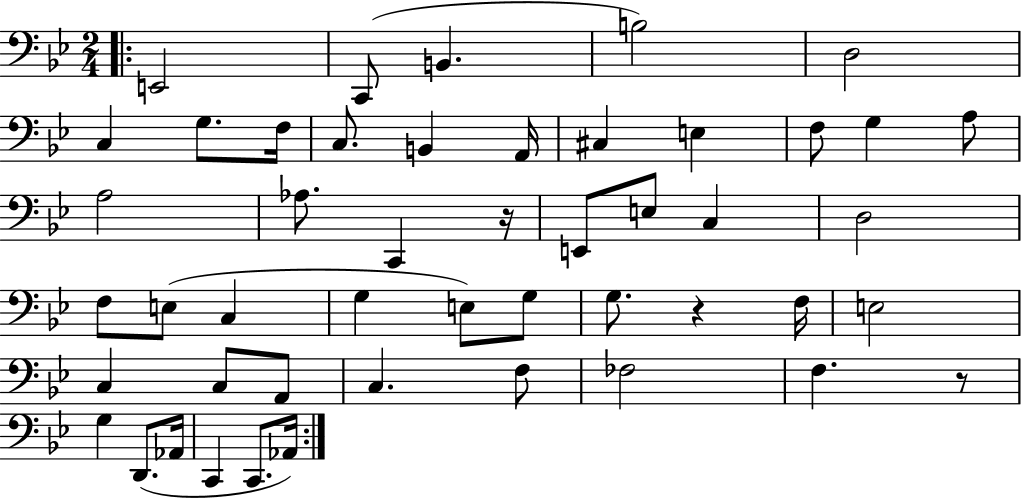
{
  \clef bass
  \numericTimeSignature
  \time 2/4
  \key bes \major
  \repeat volta 2 { \bar ".|:" e,2 | c,8( b,4. | b2) | d2 | \break c4 g8. f16 | c8. b,4 a,16 | cis4 e4 | f8 g4 a8 | \break a2 | aes8. c,4 r16 | e,8 e8 c4 | d2 | \break f8 e8( c4 | g4 e8) g8 | g8. r4 f16 | e2 | \break c4 c8 a,8 | c4. f8 | fes2 | f4. r8 | \break g4 d,8.( aes,16 | c,4 c,8. aes,16) | }
}